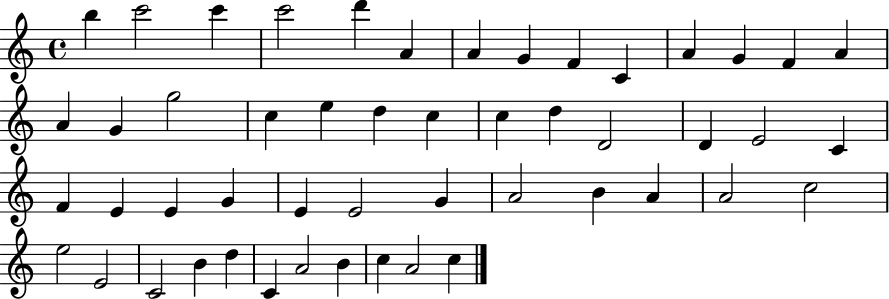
X:1
T:
M:C
L:1/8
K:C
b2 c'4 c'2 | c'4 d'2 A2 | A2 G2 F2 C2 | A2 G2 F2 A2 |
A2 G2 g4 | c2 e2 d2 c2 | c2 d2 D4 | D2 E4 C2 |
F2 E2 E2 G2 | E2 E4 G2 | A4 B2 A2 | A4 c4 |
e4 E4 | C4 B2 d2 | C2 A4 B2 | c2 A4 c2 |]